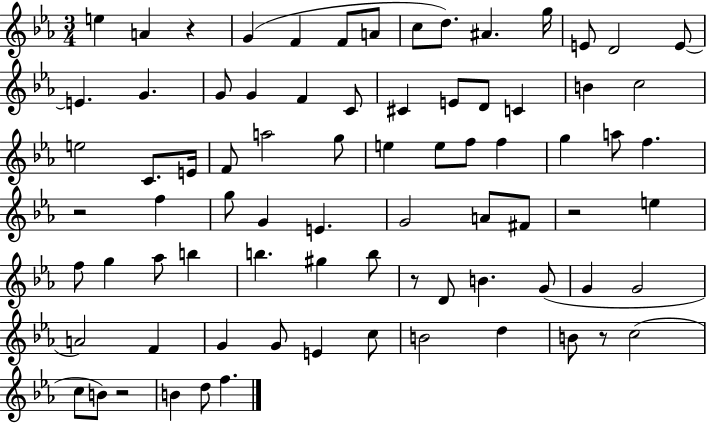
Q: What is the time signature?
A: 3/4